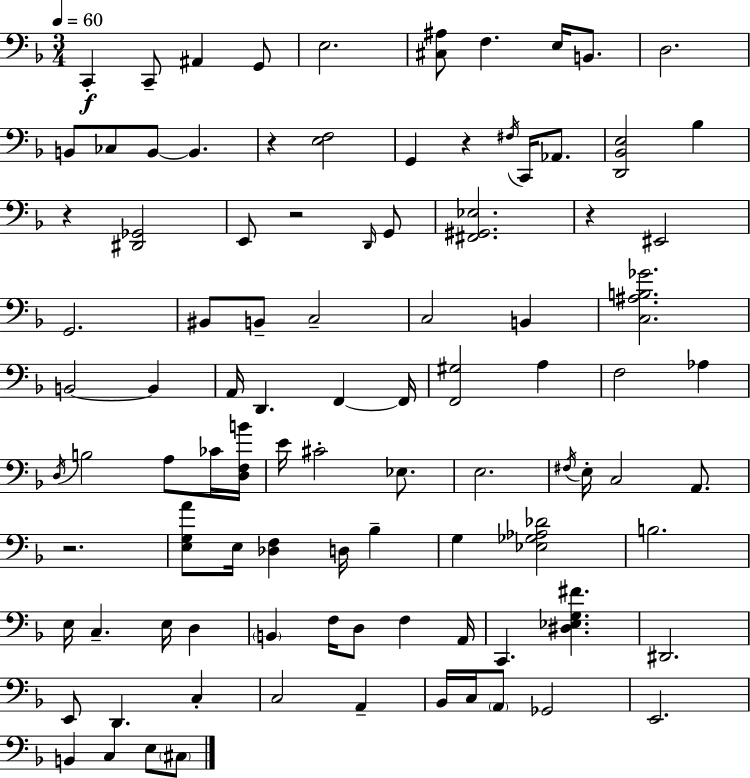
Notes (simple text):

C2/q C2/e A#2/q G2/e E3/h. [C#3,A#3]/e F3/q. E3/s B2/e. D3/h. B2/e Cb3/e B2/e B2/q. R/q [E3,F3]/h G2/q R/q {F#3/s} C2/s Ab2/e. [D2,Bb2,E3]/h Bb3/q R/q [D#2,Gb2]/h E2/e R/h {D2/s} G2/e [F#2,G#2,Eb3]/h. R/q E#2/h G2/h. B#2/e B2/e C3/h C3/h B2/q [C3,A#3,B3,Gb4]/h. B2/h B2/q A2/s D2/q. F2/q F2/s [F2,G#3]/h A3/q F3/h Ab3/q {D3/s} B3/h A3/e Cb4/s [D3,F3,B4]/s E4/s C#4/h Eb3/e. E3/h. {F#3/s} E3/s C3/h A2/e. R/h. [E3,G3,A4]/e E3/s [Db3,F3]/q D3/s Bb3/q G3/q [Eb3,Gb3,Ab3,Db4]/h B3/h. E3/s C3/q. E3/s D3/q B2/q F3/s D3/e F3/q A2/s C2/q. [D#3,Eb3,G3,F#4]/q. D#2/h. E2/e D2/q. C3/q C3/h A2/q Bb2/s C3/s A2/e Gb2/h E2/h. B2/q C3/q E3/e C#3/e